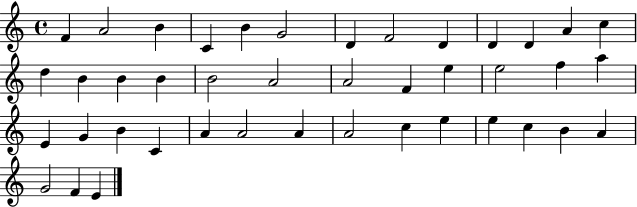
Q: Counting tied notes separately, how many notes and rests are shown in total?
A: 42